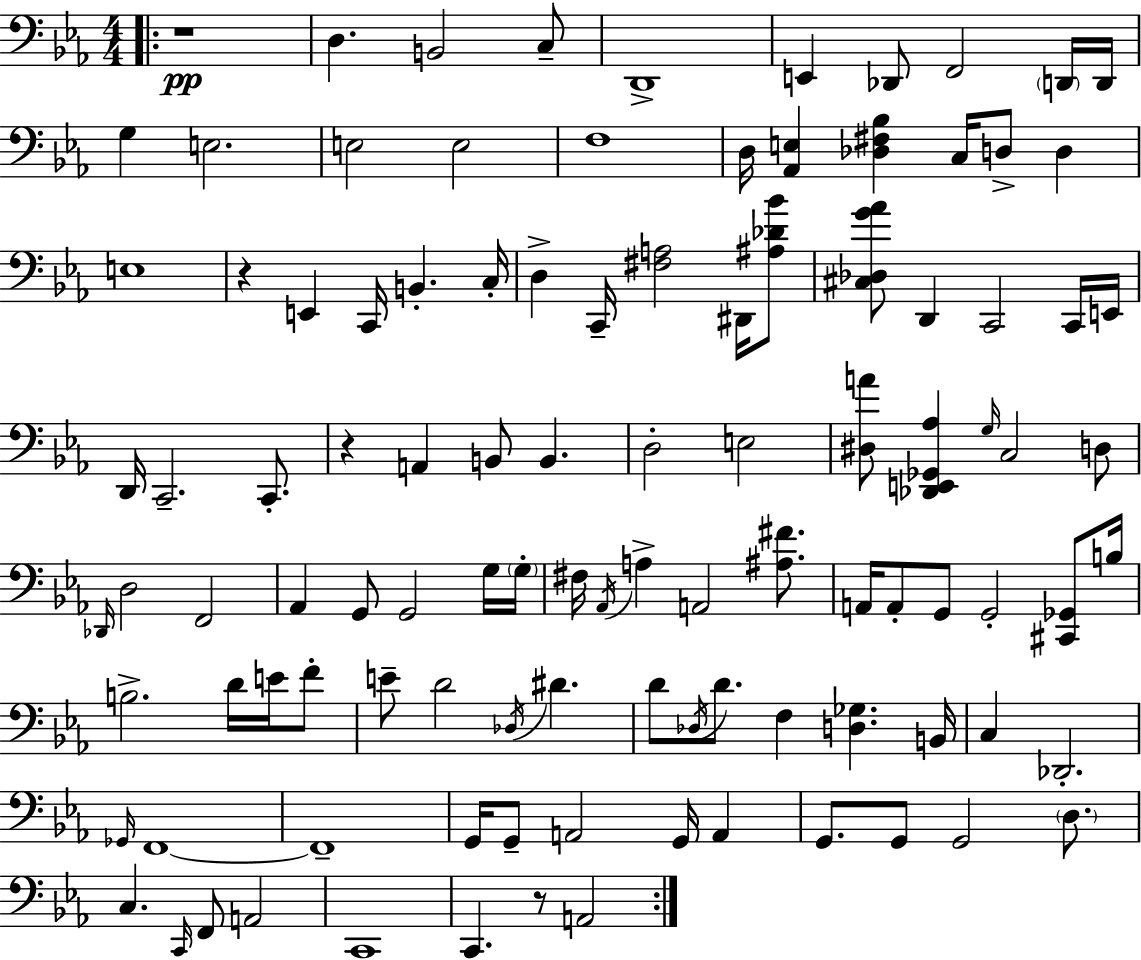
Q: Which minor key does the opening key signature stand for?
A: C minor